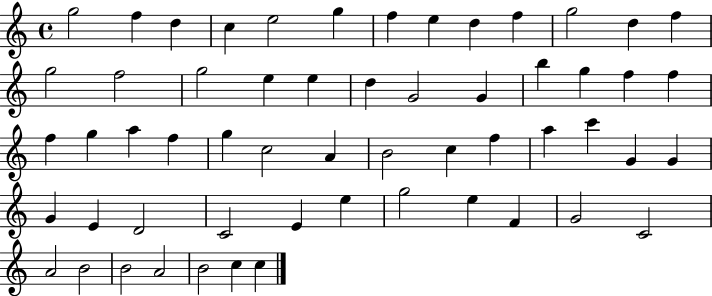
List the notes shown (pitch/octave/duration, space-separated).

G5/h F5/q D5/q C5/q E5/h G5/q F5/q E5/q D5/q F5/q G5/h D5/q F5/q G5/h F5/h G5/h E5/q E5/q D5/q G4/h G4/q B5/q G5/q F5/q F5/q F5/q G5/q A5/q F5/q G5/q C5/h A4/q B4/h C5/q F5/q A5/q C6/q G4/q G4/q G4/q E4/q D4/h C4/h E4/q E5/q G5/h E5/q F4/q G4/h C4/h A4/h B4/h B4/h A4/h B4/h C5/q C5/q